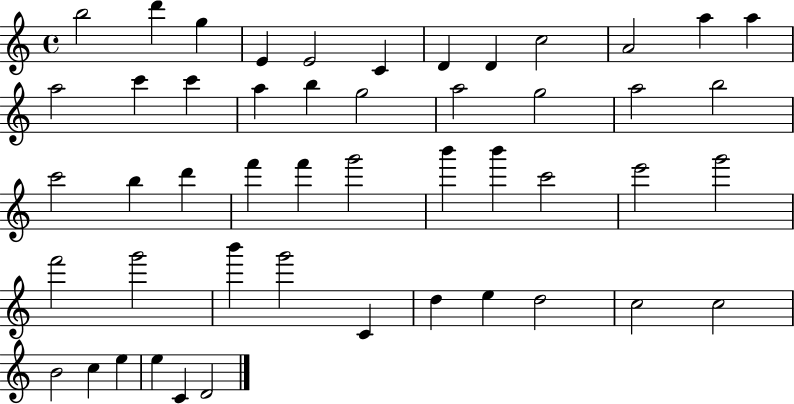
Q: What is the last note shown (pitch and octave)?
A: D4